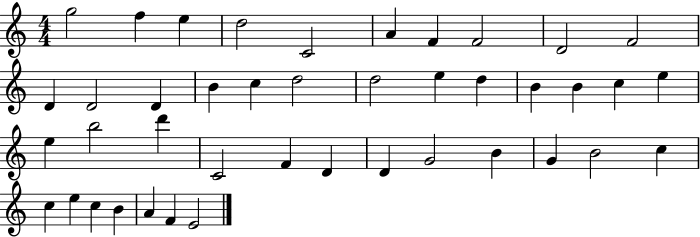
G5/h F5/q E5/q D5/h C4/h A4/q F4/q F4/h D4/h F4/h D4/q D4/h D4/q B4/q C5/q D5/h D5/h E5/q D5/q B4/q B4/q C5/q E5/q E5/q B5/h D6/q C4/h F4/q D4/q D4/q G4/h B4/q G4/q B4/h C5/q C5/q E5/q C5/q B4/q A4/q F4/q E4/h